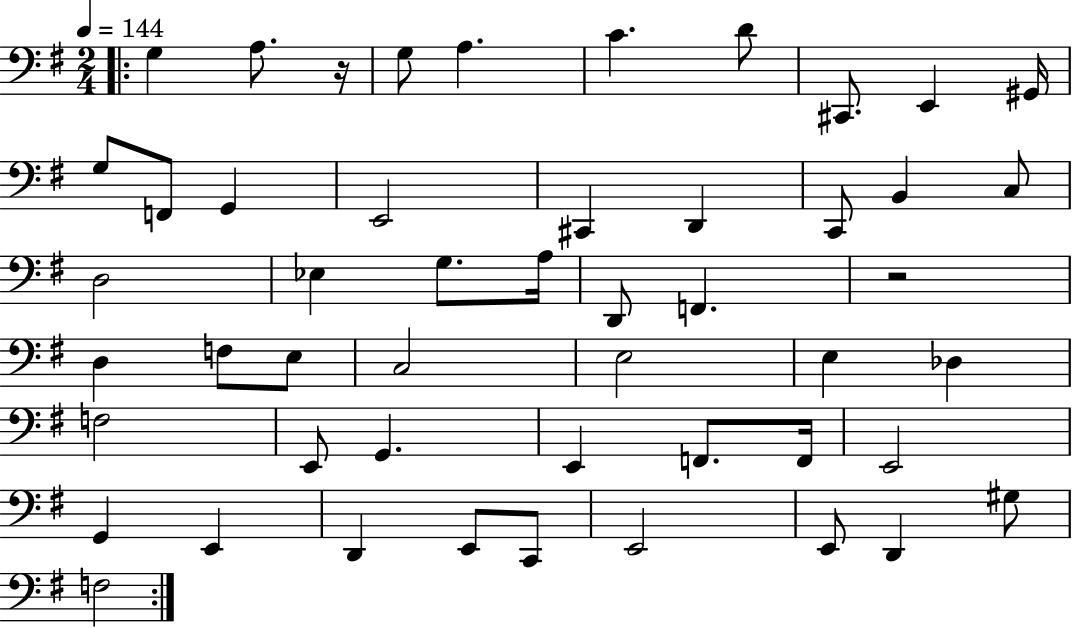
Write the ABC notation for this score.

X:1
T:
M:2/4
L:1/8
Q:1/4=144
K:G clef=bass
|: G,2 A,3/2 z/2 | G, A,3 | C3 D | ^C,,3/2 E,,2 ^G,,/2 |
G, =F,, G,,2 | E,,4 | ^C,,2 D,,2 | C,, B,,2 C, |
D,4 | _E,2 G,3/2 A,/2 | D,, =F,,3 | z4 |
D,2 =F, E, | C,4 | E,4 | E,2 _D,2 |
=F,4 | E,, G,,3 | E,,2 =F,,3/2 =F,,/2 | E,,4 |
G,,2 E,,2 | D,,2 E,, C,, | E,,4 | E,, D,,2 ^G, |
=F,4 :|